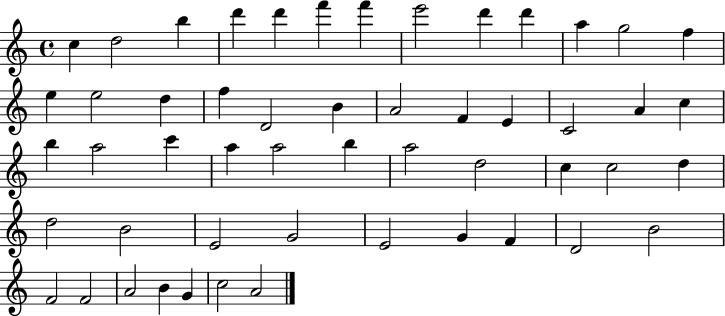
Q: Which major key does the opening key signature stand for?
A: C major